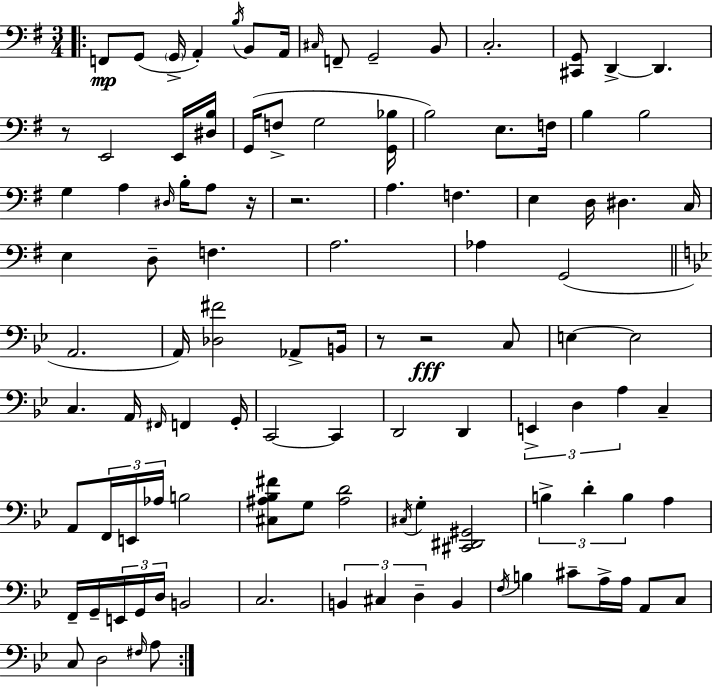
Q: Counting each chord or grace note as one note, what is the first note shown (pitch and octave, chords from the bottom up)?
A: F2